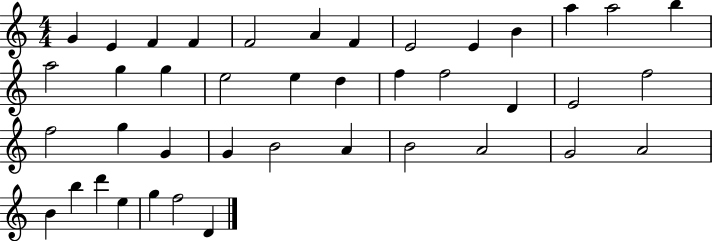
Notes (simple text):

G4/q E4/q F4/q F4/q F4/h A4/q F4/q E4/h E4/q B4/q A5/q A5/h B5/q A5/h G5/q G5/q E5/h E5/q D5/q F5/q F5/h D4/q E4/h F5/h F5/h G5/q G4/q G4/q B4/h A4/q B4/h A4/h G4/h A4/h B4/q B5/q D6/q E5/q G5/q F5/h D4/q